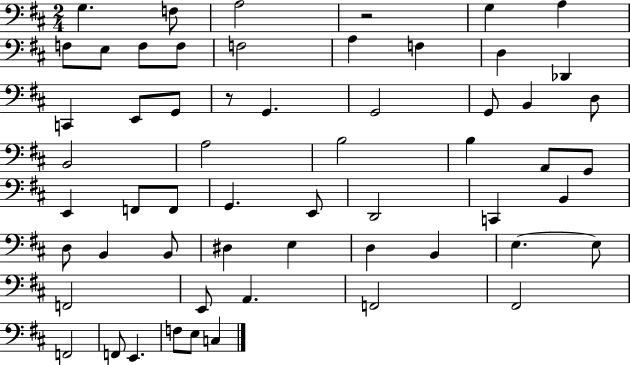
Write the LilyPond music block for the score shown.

{
  \clef bass
  \numericTimeSignature
  \time 2/4
  \key d \major
  g4. f8 | a2 | r2 | g4 a4 | \break f8 e8 f8 f8 | f2 | a4 f4 | d4 des,4 | \break c,4 e,8 g,8 | r8 g,4. | g,2 | g,8 b,4 d8 | \break b,2 | a2 | b2 | b4 a,8 g,8 | \break e,4 f,8 f,8 | g,4. e,8 | d,2 | c,4 b,4 | \break d8 b,4 b,8 | dis4 e4 | d4 b,4 | e4.~ e8 | \break f,2 | e,8 a,4. | f,2 | fis,2 | \break f,2 | f,8 e,4. | f8 e8 c4 | \bar "|."
}